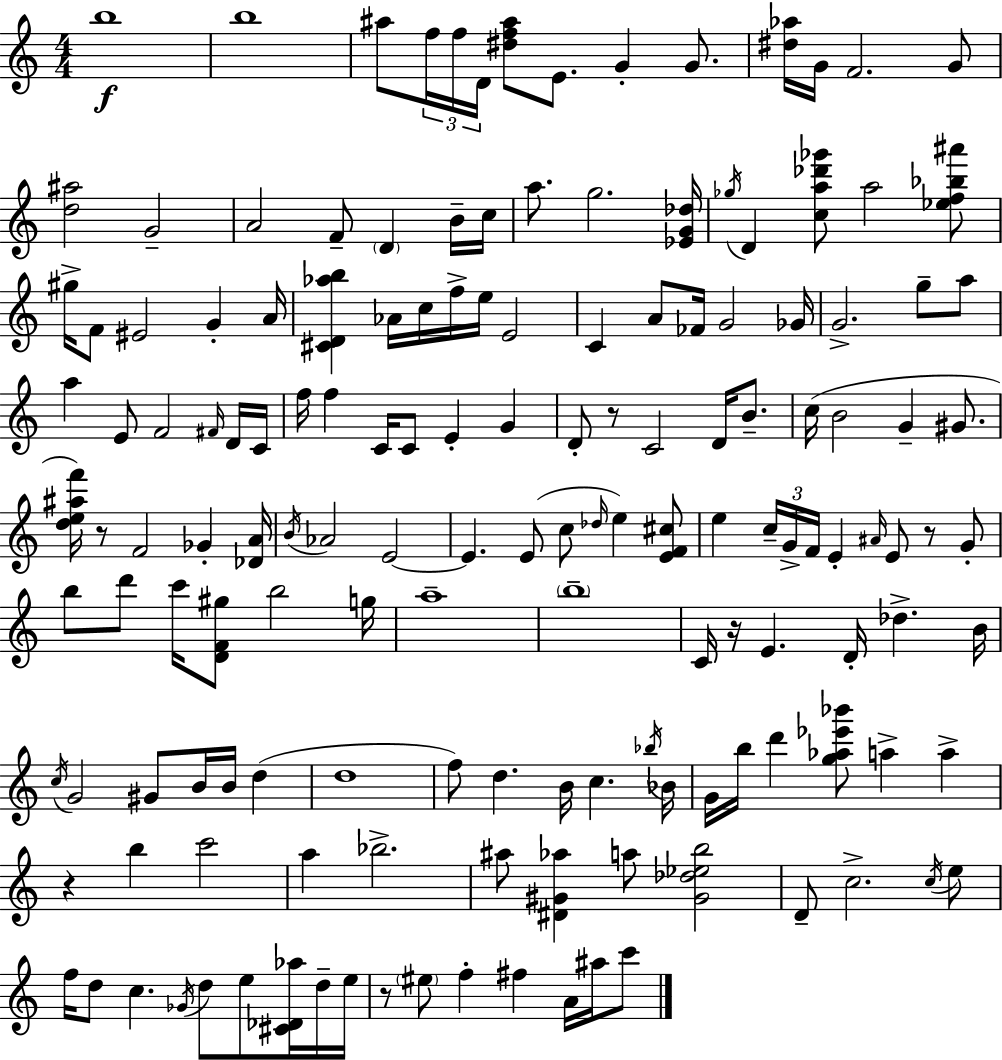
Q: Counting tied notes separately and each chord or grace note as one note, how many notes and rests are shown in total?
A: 154